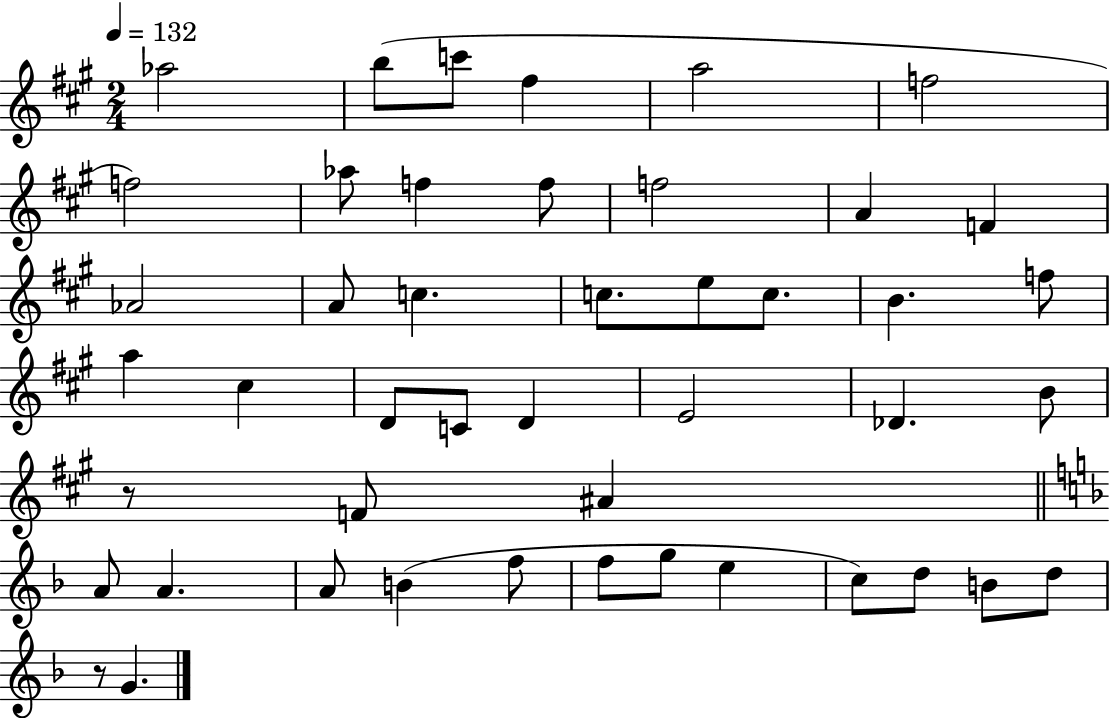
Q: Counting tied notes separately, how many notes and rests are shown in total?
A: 46